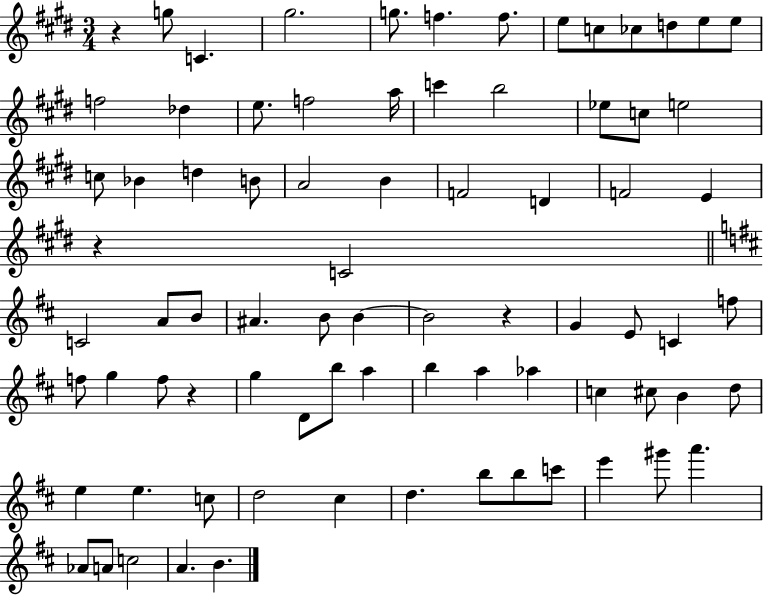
X:1
T:
M:3/4
L:1/8
K:E
z2 =g =C3 | g6 | =g3/2 =f3 =f3/2 | e =c _c =d e e |
=f4 _d2 | e3/2 =f4 a/2 | =c'2 b4 | _e =c =e4 |
=c _B2 =d2 =B | A4 B2 | =F4 =D2 | =F4 E2 |
z2 =C4 ||
K:D
=C4 A B | ^A3 B B2- | B4 z2 | G2 E =C2 =f |
=f g2 =f z2 | g2 D b a2 | b2 a2 _a2 | =c2 ^c B2 d |
e2 e3 =c | d4 c2 | d3 b b =c' | e'2 ^g' a'3 |
_A =A =c4 | A3 B3 |]